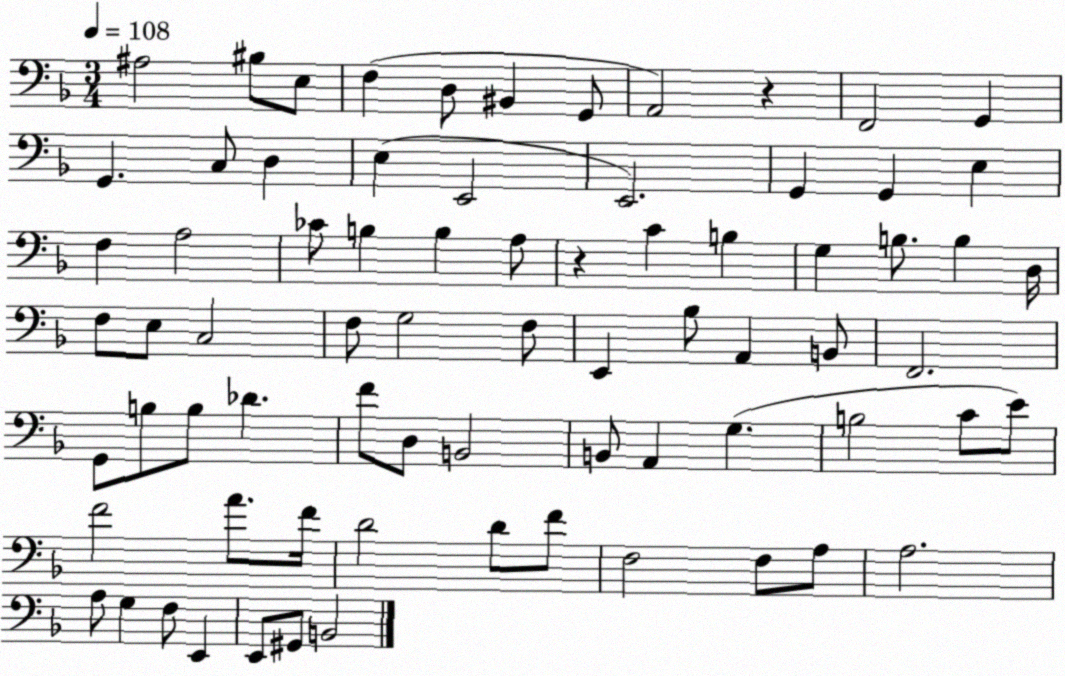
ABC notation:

X:1
T:
M:3/4
L:1/8
Q:1/4=108
K:F clef=bass
^A,4 ^B, E, | (F,2 D, ^B,,2 G,, | A,,4) z2 | F,,4 G,,2 |
G,,3 C, D,2 | (E,2 E,,4 | E,,6) | G,,2 G,,2 E,2 |
F,2 A,4 | _C =B,2 =B,2 A, | z2 C2 =B,2 | G,2 =B,3/2 =B,2 D,/2 |
F, E, C,4 | F, G,4 F, | E,,2 B, A,,2 =B,, | F,,6 |
G,, =B, =B, _D3 | F D, =B,,4 | =B,, A,,2 (G,3 | =B,4 C E) |
F4 A3/2 F/2 | D4 D F | F,4 F, A, | A,6 |
A, G,2 F, E,,2 | E,, ^G,, =B,,4 |]